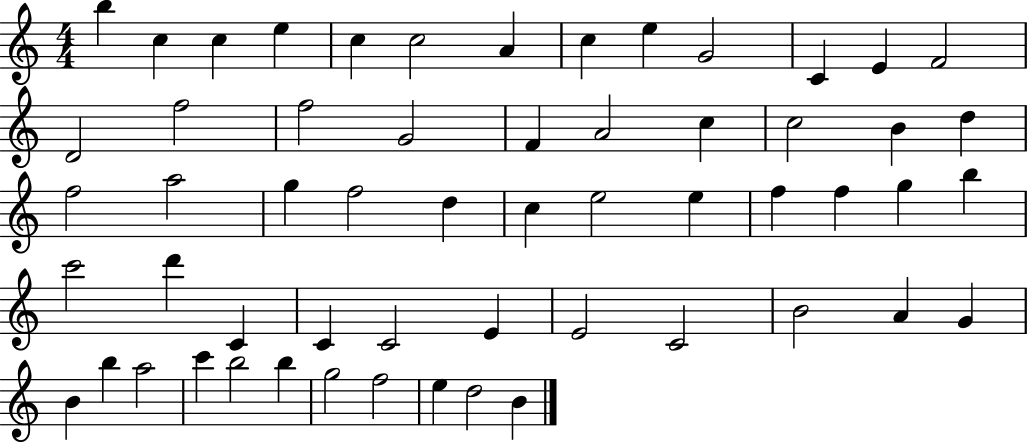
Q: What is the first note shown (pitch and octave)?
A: B5